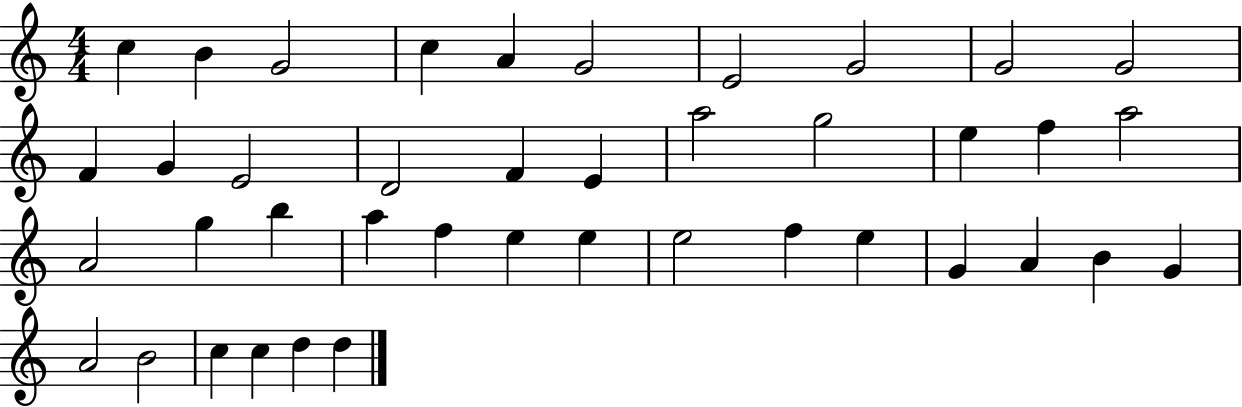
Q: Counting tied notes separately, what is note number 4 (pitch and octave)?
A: C5